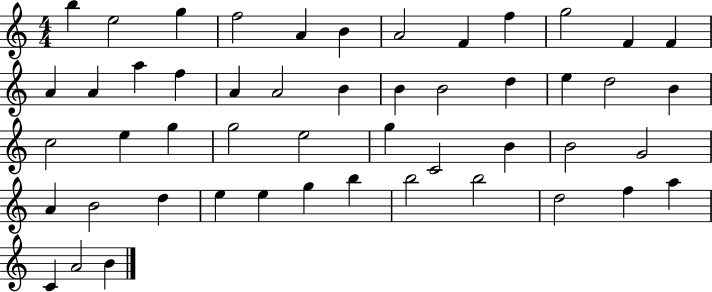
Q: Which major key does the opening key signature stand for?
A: C major